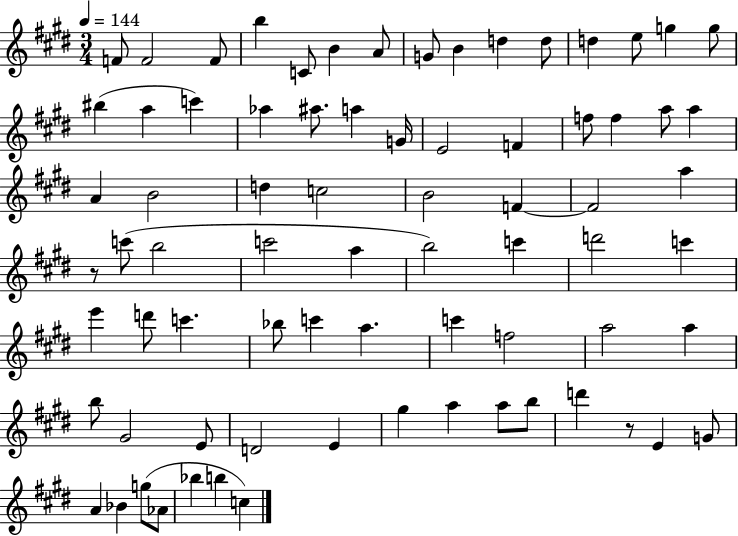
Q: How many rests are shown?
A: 2